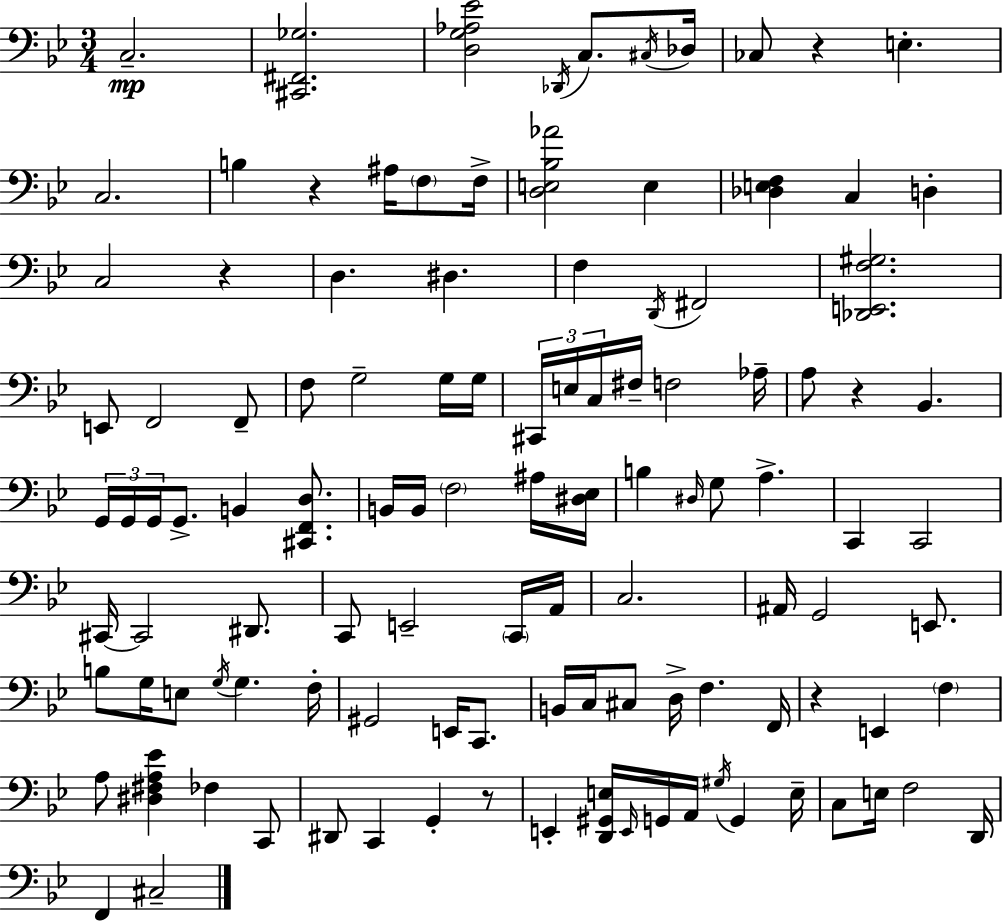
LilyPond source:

{
  \clef bass
  \numericTimeSignature
  \time 3/4
  \key g \minor
  c2.--\mp | <cis, fis, ges>2. | <d g aes ees'>2 \acciaccatura { des,16 } c8. \acciaccatura { cis16 } des16 | ces8 r4 e4.-. | \break c2. | b4 r4 ais16 \parenthesize f8 f16-> | <d e bes aes'>2 e4 | <des e f>4 c4 d4-. | \break c2 r4 | d4. dis4. | f4 \acciaccatura { d,16 } fis,2 | <des, e, f gis>2. | \break e,8 f,2 f,8-- | f8 g2-- g16 g16 | \tuplet 3/2 { cis,16 e16 c16 } fis16-- f2 aes16-- | a8 r4 bes,4. | \break \tuplet 3/2 { g,16 g,16 g,16 } g,8.-> b,4 <cis, f, d>8. | b,16 b,16 \parenthesize f2 ais16 <dis ees>16 | b4 \grace { dis16 } g8 a4.-> | c,4 c,2 | \break cis,16~ cis,2 dis,8. | c,8 e,2-- \parenthesize c,16 a,16 | c2. | ais,16 g,2 e,8. | \break b8 g16 e8 \acciaccatura { g16 } g4. f16-. | gis,2 e,16 c,8. | b,16 c16 cis8 d16-> f4. f,16 | r4 e,4 \parenthesize f4 | \break a8 <dis fis a ees'>4 fes4 c,8 | dis,8 c,4 g,4-. r8 | e,4-. <d, gis, e>16 \grace { e,16 } g,16 a,16 \acciaccatura { gis16 } g,4 e16-- | c8 e16 f2 d,16 | \break f,4 cis2-- | \bar "|."
}